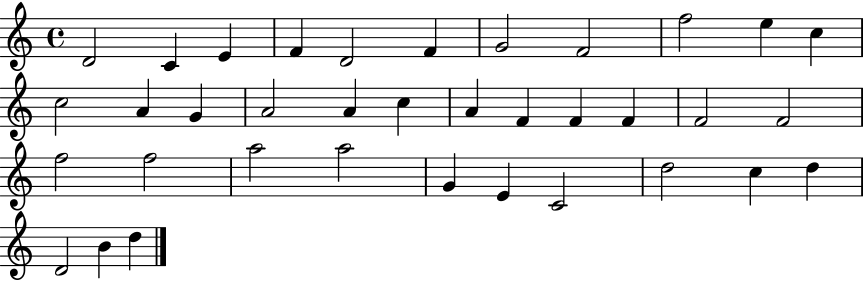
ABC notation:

X:1
T:
M:C
L:1/8
K:C
D4 C2 E2 | F2 D4 F2 | G4 F4 | f4 e2 c2 |
c4 A2 G2 | A4 A2 c2 | A2 F2 F2 F2 | F4 F4 |
f4 f4 | a4 a4 | G2 E2 C4 | d4 c2 d2 |
D4 B2 d2 |]